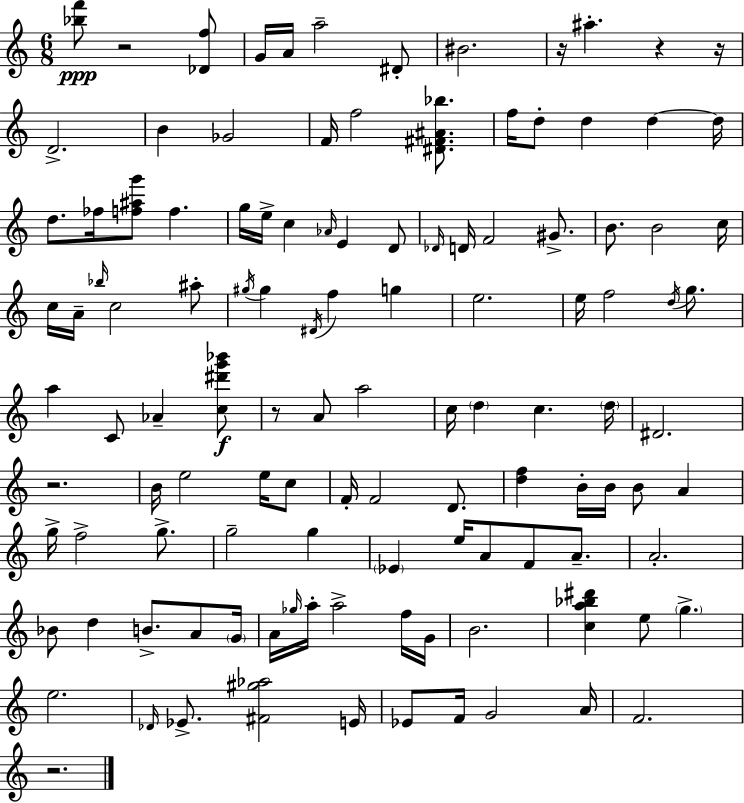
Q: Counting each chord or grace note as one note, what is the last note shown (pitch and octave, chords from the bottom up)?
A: F4